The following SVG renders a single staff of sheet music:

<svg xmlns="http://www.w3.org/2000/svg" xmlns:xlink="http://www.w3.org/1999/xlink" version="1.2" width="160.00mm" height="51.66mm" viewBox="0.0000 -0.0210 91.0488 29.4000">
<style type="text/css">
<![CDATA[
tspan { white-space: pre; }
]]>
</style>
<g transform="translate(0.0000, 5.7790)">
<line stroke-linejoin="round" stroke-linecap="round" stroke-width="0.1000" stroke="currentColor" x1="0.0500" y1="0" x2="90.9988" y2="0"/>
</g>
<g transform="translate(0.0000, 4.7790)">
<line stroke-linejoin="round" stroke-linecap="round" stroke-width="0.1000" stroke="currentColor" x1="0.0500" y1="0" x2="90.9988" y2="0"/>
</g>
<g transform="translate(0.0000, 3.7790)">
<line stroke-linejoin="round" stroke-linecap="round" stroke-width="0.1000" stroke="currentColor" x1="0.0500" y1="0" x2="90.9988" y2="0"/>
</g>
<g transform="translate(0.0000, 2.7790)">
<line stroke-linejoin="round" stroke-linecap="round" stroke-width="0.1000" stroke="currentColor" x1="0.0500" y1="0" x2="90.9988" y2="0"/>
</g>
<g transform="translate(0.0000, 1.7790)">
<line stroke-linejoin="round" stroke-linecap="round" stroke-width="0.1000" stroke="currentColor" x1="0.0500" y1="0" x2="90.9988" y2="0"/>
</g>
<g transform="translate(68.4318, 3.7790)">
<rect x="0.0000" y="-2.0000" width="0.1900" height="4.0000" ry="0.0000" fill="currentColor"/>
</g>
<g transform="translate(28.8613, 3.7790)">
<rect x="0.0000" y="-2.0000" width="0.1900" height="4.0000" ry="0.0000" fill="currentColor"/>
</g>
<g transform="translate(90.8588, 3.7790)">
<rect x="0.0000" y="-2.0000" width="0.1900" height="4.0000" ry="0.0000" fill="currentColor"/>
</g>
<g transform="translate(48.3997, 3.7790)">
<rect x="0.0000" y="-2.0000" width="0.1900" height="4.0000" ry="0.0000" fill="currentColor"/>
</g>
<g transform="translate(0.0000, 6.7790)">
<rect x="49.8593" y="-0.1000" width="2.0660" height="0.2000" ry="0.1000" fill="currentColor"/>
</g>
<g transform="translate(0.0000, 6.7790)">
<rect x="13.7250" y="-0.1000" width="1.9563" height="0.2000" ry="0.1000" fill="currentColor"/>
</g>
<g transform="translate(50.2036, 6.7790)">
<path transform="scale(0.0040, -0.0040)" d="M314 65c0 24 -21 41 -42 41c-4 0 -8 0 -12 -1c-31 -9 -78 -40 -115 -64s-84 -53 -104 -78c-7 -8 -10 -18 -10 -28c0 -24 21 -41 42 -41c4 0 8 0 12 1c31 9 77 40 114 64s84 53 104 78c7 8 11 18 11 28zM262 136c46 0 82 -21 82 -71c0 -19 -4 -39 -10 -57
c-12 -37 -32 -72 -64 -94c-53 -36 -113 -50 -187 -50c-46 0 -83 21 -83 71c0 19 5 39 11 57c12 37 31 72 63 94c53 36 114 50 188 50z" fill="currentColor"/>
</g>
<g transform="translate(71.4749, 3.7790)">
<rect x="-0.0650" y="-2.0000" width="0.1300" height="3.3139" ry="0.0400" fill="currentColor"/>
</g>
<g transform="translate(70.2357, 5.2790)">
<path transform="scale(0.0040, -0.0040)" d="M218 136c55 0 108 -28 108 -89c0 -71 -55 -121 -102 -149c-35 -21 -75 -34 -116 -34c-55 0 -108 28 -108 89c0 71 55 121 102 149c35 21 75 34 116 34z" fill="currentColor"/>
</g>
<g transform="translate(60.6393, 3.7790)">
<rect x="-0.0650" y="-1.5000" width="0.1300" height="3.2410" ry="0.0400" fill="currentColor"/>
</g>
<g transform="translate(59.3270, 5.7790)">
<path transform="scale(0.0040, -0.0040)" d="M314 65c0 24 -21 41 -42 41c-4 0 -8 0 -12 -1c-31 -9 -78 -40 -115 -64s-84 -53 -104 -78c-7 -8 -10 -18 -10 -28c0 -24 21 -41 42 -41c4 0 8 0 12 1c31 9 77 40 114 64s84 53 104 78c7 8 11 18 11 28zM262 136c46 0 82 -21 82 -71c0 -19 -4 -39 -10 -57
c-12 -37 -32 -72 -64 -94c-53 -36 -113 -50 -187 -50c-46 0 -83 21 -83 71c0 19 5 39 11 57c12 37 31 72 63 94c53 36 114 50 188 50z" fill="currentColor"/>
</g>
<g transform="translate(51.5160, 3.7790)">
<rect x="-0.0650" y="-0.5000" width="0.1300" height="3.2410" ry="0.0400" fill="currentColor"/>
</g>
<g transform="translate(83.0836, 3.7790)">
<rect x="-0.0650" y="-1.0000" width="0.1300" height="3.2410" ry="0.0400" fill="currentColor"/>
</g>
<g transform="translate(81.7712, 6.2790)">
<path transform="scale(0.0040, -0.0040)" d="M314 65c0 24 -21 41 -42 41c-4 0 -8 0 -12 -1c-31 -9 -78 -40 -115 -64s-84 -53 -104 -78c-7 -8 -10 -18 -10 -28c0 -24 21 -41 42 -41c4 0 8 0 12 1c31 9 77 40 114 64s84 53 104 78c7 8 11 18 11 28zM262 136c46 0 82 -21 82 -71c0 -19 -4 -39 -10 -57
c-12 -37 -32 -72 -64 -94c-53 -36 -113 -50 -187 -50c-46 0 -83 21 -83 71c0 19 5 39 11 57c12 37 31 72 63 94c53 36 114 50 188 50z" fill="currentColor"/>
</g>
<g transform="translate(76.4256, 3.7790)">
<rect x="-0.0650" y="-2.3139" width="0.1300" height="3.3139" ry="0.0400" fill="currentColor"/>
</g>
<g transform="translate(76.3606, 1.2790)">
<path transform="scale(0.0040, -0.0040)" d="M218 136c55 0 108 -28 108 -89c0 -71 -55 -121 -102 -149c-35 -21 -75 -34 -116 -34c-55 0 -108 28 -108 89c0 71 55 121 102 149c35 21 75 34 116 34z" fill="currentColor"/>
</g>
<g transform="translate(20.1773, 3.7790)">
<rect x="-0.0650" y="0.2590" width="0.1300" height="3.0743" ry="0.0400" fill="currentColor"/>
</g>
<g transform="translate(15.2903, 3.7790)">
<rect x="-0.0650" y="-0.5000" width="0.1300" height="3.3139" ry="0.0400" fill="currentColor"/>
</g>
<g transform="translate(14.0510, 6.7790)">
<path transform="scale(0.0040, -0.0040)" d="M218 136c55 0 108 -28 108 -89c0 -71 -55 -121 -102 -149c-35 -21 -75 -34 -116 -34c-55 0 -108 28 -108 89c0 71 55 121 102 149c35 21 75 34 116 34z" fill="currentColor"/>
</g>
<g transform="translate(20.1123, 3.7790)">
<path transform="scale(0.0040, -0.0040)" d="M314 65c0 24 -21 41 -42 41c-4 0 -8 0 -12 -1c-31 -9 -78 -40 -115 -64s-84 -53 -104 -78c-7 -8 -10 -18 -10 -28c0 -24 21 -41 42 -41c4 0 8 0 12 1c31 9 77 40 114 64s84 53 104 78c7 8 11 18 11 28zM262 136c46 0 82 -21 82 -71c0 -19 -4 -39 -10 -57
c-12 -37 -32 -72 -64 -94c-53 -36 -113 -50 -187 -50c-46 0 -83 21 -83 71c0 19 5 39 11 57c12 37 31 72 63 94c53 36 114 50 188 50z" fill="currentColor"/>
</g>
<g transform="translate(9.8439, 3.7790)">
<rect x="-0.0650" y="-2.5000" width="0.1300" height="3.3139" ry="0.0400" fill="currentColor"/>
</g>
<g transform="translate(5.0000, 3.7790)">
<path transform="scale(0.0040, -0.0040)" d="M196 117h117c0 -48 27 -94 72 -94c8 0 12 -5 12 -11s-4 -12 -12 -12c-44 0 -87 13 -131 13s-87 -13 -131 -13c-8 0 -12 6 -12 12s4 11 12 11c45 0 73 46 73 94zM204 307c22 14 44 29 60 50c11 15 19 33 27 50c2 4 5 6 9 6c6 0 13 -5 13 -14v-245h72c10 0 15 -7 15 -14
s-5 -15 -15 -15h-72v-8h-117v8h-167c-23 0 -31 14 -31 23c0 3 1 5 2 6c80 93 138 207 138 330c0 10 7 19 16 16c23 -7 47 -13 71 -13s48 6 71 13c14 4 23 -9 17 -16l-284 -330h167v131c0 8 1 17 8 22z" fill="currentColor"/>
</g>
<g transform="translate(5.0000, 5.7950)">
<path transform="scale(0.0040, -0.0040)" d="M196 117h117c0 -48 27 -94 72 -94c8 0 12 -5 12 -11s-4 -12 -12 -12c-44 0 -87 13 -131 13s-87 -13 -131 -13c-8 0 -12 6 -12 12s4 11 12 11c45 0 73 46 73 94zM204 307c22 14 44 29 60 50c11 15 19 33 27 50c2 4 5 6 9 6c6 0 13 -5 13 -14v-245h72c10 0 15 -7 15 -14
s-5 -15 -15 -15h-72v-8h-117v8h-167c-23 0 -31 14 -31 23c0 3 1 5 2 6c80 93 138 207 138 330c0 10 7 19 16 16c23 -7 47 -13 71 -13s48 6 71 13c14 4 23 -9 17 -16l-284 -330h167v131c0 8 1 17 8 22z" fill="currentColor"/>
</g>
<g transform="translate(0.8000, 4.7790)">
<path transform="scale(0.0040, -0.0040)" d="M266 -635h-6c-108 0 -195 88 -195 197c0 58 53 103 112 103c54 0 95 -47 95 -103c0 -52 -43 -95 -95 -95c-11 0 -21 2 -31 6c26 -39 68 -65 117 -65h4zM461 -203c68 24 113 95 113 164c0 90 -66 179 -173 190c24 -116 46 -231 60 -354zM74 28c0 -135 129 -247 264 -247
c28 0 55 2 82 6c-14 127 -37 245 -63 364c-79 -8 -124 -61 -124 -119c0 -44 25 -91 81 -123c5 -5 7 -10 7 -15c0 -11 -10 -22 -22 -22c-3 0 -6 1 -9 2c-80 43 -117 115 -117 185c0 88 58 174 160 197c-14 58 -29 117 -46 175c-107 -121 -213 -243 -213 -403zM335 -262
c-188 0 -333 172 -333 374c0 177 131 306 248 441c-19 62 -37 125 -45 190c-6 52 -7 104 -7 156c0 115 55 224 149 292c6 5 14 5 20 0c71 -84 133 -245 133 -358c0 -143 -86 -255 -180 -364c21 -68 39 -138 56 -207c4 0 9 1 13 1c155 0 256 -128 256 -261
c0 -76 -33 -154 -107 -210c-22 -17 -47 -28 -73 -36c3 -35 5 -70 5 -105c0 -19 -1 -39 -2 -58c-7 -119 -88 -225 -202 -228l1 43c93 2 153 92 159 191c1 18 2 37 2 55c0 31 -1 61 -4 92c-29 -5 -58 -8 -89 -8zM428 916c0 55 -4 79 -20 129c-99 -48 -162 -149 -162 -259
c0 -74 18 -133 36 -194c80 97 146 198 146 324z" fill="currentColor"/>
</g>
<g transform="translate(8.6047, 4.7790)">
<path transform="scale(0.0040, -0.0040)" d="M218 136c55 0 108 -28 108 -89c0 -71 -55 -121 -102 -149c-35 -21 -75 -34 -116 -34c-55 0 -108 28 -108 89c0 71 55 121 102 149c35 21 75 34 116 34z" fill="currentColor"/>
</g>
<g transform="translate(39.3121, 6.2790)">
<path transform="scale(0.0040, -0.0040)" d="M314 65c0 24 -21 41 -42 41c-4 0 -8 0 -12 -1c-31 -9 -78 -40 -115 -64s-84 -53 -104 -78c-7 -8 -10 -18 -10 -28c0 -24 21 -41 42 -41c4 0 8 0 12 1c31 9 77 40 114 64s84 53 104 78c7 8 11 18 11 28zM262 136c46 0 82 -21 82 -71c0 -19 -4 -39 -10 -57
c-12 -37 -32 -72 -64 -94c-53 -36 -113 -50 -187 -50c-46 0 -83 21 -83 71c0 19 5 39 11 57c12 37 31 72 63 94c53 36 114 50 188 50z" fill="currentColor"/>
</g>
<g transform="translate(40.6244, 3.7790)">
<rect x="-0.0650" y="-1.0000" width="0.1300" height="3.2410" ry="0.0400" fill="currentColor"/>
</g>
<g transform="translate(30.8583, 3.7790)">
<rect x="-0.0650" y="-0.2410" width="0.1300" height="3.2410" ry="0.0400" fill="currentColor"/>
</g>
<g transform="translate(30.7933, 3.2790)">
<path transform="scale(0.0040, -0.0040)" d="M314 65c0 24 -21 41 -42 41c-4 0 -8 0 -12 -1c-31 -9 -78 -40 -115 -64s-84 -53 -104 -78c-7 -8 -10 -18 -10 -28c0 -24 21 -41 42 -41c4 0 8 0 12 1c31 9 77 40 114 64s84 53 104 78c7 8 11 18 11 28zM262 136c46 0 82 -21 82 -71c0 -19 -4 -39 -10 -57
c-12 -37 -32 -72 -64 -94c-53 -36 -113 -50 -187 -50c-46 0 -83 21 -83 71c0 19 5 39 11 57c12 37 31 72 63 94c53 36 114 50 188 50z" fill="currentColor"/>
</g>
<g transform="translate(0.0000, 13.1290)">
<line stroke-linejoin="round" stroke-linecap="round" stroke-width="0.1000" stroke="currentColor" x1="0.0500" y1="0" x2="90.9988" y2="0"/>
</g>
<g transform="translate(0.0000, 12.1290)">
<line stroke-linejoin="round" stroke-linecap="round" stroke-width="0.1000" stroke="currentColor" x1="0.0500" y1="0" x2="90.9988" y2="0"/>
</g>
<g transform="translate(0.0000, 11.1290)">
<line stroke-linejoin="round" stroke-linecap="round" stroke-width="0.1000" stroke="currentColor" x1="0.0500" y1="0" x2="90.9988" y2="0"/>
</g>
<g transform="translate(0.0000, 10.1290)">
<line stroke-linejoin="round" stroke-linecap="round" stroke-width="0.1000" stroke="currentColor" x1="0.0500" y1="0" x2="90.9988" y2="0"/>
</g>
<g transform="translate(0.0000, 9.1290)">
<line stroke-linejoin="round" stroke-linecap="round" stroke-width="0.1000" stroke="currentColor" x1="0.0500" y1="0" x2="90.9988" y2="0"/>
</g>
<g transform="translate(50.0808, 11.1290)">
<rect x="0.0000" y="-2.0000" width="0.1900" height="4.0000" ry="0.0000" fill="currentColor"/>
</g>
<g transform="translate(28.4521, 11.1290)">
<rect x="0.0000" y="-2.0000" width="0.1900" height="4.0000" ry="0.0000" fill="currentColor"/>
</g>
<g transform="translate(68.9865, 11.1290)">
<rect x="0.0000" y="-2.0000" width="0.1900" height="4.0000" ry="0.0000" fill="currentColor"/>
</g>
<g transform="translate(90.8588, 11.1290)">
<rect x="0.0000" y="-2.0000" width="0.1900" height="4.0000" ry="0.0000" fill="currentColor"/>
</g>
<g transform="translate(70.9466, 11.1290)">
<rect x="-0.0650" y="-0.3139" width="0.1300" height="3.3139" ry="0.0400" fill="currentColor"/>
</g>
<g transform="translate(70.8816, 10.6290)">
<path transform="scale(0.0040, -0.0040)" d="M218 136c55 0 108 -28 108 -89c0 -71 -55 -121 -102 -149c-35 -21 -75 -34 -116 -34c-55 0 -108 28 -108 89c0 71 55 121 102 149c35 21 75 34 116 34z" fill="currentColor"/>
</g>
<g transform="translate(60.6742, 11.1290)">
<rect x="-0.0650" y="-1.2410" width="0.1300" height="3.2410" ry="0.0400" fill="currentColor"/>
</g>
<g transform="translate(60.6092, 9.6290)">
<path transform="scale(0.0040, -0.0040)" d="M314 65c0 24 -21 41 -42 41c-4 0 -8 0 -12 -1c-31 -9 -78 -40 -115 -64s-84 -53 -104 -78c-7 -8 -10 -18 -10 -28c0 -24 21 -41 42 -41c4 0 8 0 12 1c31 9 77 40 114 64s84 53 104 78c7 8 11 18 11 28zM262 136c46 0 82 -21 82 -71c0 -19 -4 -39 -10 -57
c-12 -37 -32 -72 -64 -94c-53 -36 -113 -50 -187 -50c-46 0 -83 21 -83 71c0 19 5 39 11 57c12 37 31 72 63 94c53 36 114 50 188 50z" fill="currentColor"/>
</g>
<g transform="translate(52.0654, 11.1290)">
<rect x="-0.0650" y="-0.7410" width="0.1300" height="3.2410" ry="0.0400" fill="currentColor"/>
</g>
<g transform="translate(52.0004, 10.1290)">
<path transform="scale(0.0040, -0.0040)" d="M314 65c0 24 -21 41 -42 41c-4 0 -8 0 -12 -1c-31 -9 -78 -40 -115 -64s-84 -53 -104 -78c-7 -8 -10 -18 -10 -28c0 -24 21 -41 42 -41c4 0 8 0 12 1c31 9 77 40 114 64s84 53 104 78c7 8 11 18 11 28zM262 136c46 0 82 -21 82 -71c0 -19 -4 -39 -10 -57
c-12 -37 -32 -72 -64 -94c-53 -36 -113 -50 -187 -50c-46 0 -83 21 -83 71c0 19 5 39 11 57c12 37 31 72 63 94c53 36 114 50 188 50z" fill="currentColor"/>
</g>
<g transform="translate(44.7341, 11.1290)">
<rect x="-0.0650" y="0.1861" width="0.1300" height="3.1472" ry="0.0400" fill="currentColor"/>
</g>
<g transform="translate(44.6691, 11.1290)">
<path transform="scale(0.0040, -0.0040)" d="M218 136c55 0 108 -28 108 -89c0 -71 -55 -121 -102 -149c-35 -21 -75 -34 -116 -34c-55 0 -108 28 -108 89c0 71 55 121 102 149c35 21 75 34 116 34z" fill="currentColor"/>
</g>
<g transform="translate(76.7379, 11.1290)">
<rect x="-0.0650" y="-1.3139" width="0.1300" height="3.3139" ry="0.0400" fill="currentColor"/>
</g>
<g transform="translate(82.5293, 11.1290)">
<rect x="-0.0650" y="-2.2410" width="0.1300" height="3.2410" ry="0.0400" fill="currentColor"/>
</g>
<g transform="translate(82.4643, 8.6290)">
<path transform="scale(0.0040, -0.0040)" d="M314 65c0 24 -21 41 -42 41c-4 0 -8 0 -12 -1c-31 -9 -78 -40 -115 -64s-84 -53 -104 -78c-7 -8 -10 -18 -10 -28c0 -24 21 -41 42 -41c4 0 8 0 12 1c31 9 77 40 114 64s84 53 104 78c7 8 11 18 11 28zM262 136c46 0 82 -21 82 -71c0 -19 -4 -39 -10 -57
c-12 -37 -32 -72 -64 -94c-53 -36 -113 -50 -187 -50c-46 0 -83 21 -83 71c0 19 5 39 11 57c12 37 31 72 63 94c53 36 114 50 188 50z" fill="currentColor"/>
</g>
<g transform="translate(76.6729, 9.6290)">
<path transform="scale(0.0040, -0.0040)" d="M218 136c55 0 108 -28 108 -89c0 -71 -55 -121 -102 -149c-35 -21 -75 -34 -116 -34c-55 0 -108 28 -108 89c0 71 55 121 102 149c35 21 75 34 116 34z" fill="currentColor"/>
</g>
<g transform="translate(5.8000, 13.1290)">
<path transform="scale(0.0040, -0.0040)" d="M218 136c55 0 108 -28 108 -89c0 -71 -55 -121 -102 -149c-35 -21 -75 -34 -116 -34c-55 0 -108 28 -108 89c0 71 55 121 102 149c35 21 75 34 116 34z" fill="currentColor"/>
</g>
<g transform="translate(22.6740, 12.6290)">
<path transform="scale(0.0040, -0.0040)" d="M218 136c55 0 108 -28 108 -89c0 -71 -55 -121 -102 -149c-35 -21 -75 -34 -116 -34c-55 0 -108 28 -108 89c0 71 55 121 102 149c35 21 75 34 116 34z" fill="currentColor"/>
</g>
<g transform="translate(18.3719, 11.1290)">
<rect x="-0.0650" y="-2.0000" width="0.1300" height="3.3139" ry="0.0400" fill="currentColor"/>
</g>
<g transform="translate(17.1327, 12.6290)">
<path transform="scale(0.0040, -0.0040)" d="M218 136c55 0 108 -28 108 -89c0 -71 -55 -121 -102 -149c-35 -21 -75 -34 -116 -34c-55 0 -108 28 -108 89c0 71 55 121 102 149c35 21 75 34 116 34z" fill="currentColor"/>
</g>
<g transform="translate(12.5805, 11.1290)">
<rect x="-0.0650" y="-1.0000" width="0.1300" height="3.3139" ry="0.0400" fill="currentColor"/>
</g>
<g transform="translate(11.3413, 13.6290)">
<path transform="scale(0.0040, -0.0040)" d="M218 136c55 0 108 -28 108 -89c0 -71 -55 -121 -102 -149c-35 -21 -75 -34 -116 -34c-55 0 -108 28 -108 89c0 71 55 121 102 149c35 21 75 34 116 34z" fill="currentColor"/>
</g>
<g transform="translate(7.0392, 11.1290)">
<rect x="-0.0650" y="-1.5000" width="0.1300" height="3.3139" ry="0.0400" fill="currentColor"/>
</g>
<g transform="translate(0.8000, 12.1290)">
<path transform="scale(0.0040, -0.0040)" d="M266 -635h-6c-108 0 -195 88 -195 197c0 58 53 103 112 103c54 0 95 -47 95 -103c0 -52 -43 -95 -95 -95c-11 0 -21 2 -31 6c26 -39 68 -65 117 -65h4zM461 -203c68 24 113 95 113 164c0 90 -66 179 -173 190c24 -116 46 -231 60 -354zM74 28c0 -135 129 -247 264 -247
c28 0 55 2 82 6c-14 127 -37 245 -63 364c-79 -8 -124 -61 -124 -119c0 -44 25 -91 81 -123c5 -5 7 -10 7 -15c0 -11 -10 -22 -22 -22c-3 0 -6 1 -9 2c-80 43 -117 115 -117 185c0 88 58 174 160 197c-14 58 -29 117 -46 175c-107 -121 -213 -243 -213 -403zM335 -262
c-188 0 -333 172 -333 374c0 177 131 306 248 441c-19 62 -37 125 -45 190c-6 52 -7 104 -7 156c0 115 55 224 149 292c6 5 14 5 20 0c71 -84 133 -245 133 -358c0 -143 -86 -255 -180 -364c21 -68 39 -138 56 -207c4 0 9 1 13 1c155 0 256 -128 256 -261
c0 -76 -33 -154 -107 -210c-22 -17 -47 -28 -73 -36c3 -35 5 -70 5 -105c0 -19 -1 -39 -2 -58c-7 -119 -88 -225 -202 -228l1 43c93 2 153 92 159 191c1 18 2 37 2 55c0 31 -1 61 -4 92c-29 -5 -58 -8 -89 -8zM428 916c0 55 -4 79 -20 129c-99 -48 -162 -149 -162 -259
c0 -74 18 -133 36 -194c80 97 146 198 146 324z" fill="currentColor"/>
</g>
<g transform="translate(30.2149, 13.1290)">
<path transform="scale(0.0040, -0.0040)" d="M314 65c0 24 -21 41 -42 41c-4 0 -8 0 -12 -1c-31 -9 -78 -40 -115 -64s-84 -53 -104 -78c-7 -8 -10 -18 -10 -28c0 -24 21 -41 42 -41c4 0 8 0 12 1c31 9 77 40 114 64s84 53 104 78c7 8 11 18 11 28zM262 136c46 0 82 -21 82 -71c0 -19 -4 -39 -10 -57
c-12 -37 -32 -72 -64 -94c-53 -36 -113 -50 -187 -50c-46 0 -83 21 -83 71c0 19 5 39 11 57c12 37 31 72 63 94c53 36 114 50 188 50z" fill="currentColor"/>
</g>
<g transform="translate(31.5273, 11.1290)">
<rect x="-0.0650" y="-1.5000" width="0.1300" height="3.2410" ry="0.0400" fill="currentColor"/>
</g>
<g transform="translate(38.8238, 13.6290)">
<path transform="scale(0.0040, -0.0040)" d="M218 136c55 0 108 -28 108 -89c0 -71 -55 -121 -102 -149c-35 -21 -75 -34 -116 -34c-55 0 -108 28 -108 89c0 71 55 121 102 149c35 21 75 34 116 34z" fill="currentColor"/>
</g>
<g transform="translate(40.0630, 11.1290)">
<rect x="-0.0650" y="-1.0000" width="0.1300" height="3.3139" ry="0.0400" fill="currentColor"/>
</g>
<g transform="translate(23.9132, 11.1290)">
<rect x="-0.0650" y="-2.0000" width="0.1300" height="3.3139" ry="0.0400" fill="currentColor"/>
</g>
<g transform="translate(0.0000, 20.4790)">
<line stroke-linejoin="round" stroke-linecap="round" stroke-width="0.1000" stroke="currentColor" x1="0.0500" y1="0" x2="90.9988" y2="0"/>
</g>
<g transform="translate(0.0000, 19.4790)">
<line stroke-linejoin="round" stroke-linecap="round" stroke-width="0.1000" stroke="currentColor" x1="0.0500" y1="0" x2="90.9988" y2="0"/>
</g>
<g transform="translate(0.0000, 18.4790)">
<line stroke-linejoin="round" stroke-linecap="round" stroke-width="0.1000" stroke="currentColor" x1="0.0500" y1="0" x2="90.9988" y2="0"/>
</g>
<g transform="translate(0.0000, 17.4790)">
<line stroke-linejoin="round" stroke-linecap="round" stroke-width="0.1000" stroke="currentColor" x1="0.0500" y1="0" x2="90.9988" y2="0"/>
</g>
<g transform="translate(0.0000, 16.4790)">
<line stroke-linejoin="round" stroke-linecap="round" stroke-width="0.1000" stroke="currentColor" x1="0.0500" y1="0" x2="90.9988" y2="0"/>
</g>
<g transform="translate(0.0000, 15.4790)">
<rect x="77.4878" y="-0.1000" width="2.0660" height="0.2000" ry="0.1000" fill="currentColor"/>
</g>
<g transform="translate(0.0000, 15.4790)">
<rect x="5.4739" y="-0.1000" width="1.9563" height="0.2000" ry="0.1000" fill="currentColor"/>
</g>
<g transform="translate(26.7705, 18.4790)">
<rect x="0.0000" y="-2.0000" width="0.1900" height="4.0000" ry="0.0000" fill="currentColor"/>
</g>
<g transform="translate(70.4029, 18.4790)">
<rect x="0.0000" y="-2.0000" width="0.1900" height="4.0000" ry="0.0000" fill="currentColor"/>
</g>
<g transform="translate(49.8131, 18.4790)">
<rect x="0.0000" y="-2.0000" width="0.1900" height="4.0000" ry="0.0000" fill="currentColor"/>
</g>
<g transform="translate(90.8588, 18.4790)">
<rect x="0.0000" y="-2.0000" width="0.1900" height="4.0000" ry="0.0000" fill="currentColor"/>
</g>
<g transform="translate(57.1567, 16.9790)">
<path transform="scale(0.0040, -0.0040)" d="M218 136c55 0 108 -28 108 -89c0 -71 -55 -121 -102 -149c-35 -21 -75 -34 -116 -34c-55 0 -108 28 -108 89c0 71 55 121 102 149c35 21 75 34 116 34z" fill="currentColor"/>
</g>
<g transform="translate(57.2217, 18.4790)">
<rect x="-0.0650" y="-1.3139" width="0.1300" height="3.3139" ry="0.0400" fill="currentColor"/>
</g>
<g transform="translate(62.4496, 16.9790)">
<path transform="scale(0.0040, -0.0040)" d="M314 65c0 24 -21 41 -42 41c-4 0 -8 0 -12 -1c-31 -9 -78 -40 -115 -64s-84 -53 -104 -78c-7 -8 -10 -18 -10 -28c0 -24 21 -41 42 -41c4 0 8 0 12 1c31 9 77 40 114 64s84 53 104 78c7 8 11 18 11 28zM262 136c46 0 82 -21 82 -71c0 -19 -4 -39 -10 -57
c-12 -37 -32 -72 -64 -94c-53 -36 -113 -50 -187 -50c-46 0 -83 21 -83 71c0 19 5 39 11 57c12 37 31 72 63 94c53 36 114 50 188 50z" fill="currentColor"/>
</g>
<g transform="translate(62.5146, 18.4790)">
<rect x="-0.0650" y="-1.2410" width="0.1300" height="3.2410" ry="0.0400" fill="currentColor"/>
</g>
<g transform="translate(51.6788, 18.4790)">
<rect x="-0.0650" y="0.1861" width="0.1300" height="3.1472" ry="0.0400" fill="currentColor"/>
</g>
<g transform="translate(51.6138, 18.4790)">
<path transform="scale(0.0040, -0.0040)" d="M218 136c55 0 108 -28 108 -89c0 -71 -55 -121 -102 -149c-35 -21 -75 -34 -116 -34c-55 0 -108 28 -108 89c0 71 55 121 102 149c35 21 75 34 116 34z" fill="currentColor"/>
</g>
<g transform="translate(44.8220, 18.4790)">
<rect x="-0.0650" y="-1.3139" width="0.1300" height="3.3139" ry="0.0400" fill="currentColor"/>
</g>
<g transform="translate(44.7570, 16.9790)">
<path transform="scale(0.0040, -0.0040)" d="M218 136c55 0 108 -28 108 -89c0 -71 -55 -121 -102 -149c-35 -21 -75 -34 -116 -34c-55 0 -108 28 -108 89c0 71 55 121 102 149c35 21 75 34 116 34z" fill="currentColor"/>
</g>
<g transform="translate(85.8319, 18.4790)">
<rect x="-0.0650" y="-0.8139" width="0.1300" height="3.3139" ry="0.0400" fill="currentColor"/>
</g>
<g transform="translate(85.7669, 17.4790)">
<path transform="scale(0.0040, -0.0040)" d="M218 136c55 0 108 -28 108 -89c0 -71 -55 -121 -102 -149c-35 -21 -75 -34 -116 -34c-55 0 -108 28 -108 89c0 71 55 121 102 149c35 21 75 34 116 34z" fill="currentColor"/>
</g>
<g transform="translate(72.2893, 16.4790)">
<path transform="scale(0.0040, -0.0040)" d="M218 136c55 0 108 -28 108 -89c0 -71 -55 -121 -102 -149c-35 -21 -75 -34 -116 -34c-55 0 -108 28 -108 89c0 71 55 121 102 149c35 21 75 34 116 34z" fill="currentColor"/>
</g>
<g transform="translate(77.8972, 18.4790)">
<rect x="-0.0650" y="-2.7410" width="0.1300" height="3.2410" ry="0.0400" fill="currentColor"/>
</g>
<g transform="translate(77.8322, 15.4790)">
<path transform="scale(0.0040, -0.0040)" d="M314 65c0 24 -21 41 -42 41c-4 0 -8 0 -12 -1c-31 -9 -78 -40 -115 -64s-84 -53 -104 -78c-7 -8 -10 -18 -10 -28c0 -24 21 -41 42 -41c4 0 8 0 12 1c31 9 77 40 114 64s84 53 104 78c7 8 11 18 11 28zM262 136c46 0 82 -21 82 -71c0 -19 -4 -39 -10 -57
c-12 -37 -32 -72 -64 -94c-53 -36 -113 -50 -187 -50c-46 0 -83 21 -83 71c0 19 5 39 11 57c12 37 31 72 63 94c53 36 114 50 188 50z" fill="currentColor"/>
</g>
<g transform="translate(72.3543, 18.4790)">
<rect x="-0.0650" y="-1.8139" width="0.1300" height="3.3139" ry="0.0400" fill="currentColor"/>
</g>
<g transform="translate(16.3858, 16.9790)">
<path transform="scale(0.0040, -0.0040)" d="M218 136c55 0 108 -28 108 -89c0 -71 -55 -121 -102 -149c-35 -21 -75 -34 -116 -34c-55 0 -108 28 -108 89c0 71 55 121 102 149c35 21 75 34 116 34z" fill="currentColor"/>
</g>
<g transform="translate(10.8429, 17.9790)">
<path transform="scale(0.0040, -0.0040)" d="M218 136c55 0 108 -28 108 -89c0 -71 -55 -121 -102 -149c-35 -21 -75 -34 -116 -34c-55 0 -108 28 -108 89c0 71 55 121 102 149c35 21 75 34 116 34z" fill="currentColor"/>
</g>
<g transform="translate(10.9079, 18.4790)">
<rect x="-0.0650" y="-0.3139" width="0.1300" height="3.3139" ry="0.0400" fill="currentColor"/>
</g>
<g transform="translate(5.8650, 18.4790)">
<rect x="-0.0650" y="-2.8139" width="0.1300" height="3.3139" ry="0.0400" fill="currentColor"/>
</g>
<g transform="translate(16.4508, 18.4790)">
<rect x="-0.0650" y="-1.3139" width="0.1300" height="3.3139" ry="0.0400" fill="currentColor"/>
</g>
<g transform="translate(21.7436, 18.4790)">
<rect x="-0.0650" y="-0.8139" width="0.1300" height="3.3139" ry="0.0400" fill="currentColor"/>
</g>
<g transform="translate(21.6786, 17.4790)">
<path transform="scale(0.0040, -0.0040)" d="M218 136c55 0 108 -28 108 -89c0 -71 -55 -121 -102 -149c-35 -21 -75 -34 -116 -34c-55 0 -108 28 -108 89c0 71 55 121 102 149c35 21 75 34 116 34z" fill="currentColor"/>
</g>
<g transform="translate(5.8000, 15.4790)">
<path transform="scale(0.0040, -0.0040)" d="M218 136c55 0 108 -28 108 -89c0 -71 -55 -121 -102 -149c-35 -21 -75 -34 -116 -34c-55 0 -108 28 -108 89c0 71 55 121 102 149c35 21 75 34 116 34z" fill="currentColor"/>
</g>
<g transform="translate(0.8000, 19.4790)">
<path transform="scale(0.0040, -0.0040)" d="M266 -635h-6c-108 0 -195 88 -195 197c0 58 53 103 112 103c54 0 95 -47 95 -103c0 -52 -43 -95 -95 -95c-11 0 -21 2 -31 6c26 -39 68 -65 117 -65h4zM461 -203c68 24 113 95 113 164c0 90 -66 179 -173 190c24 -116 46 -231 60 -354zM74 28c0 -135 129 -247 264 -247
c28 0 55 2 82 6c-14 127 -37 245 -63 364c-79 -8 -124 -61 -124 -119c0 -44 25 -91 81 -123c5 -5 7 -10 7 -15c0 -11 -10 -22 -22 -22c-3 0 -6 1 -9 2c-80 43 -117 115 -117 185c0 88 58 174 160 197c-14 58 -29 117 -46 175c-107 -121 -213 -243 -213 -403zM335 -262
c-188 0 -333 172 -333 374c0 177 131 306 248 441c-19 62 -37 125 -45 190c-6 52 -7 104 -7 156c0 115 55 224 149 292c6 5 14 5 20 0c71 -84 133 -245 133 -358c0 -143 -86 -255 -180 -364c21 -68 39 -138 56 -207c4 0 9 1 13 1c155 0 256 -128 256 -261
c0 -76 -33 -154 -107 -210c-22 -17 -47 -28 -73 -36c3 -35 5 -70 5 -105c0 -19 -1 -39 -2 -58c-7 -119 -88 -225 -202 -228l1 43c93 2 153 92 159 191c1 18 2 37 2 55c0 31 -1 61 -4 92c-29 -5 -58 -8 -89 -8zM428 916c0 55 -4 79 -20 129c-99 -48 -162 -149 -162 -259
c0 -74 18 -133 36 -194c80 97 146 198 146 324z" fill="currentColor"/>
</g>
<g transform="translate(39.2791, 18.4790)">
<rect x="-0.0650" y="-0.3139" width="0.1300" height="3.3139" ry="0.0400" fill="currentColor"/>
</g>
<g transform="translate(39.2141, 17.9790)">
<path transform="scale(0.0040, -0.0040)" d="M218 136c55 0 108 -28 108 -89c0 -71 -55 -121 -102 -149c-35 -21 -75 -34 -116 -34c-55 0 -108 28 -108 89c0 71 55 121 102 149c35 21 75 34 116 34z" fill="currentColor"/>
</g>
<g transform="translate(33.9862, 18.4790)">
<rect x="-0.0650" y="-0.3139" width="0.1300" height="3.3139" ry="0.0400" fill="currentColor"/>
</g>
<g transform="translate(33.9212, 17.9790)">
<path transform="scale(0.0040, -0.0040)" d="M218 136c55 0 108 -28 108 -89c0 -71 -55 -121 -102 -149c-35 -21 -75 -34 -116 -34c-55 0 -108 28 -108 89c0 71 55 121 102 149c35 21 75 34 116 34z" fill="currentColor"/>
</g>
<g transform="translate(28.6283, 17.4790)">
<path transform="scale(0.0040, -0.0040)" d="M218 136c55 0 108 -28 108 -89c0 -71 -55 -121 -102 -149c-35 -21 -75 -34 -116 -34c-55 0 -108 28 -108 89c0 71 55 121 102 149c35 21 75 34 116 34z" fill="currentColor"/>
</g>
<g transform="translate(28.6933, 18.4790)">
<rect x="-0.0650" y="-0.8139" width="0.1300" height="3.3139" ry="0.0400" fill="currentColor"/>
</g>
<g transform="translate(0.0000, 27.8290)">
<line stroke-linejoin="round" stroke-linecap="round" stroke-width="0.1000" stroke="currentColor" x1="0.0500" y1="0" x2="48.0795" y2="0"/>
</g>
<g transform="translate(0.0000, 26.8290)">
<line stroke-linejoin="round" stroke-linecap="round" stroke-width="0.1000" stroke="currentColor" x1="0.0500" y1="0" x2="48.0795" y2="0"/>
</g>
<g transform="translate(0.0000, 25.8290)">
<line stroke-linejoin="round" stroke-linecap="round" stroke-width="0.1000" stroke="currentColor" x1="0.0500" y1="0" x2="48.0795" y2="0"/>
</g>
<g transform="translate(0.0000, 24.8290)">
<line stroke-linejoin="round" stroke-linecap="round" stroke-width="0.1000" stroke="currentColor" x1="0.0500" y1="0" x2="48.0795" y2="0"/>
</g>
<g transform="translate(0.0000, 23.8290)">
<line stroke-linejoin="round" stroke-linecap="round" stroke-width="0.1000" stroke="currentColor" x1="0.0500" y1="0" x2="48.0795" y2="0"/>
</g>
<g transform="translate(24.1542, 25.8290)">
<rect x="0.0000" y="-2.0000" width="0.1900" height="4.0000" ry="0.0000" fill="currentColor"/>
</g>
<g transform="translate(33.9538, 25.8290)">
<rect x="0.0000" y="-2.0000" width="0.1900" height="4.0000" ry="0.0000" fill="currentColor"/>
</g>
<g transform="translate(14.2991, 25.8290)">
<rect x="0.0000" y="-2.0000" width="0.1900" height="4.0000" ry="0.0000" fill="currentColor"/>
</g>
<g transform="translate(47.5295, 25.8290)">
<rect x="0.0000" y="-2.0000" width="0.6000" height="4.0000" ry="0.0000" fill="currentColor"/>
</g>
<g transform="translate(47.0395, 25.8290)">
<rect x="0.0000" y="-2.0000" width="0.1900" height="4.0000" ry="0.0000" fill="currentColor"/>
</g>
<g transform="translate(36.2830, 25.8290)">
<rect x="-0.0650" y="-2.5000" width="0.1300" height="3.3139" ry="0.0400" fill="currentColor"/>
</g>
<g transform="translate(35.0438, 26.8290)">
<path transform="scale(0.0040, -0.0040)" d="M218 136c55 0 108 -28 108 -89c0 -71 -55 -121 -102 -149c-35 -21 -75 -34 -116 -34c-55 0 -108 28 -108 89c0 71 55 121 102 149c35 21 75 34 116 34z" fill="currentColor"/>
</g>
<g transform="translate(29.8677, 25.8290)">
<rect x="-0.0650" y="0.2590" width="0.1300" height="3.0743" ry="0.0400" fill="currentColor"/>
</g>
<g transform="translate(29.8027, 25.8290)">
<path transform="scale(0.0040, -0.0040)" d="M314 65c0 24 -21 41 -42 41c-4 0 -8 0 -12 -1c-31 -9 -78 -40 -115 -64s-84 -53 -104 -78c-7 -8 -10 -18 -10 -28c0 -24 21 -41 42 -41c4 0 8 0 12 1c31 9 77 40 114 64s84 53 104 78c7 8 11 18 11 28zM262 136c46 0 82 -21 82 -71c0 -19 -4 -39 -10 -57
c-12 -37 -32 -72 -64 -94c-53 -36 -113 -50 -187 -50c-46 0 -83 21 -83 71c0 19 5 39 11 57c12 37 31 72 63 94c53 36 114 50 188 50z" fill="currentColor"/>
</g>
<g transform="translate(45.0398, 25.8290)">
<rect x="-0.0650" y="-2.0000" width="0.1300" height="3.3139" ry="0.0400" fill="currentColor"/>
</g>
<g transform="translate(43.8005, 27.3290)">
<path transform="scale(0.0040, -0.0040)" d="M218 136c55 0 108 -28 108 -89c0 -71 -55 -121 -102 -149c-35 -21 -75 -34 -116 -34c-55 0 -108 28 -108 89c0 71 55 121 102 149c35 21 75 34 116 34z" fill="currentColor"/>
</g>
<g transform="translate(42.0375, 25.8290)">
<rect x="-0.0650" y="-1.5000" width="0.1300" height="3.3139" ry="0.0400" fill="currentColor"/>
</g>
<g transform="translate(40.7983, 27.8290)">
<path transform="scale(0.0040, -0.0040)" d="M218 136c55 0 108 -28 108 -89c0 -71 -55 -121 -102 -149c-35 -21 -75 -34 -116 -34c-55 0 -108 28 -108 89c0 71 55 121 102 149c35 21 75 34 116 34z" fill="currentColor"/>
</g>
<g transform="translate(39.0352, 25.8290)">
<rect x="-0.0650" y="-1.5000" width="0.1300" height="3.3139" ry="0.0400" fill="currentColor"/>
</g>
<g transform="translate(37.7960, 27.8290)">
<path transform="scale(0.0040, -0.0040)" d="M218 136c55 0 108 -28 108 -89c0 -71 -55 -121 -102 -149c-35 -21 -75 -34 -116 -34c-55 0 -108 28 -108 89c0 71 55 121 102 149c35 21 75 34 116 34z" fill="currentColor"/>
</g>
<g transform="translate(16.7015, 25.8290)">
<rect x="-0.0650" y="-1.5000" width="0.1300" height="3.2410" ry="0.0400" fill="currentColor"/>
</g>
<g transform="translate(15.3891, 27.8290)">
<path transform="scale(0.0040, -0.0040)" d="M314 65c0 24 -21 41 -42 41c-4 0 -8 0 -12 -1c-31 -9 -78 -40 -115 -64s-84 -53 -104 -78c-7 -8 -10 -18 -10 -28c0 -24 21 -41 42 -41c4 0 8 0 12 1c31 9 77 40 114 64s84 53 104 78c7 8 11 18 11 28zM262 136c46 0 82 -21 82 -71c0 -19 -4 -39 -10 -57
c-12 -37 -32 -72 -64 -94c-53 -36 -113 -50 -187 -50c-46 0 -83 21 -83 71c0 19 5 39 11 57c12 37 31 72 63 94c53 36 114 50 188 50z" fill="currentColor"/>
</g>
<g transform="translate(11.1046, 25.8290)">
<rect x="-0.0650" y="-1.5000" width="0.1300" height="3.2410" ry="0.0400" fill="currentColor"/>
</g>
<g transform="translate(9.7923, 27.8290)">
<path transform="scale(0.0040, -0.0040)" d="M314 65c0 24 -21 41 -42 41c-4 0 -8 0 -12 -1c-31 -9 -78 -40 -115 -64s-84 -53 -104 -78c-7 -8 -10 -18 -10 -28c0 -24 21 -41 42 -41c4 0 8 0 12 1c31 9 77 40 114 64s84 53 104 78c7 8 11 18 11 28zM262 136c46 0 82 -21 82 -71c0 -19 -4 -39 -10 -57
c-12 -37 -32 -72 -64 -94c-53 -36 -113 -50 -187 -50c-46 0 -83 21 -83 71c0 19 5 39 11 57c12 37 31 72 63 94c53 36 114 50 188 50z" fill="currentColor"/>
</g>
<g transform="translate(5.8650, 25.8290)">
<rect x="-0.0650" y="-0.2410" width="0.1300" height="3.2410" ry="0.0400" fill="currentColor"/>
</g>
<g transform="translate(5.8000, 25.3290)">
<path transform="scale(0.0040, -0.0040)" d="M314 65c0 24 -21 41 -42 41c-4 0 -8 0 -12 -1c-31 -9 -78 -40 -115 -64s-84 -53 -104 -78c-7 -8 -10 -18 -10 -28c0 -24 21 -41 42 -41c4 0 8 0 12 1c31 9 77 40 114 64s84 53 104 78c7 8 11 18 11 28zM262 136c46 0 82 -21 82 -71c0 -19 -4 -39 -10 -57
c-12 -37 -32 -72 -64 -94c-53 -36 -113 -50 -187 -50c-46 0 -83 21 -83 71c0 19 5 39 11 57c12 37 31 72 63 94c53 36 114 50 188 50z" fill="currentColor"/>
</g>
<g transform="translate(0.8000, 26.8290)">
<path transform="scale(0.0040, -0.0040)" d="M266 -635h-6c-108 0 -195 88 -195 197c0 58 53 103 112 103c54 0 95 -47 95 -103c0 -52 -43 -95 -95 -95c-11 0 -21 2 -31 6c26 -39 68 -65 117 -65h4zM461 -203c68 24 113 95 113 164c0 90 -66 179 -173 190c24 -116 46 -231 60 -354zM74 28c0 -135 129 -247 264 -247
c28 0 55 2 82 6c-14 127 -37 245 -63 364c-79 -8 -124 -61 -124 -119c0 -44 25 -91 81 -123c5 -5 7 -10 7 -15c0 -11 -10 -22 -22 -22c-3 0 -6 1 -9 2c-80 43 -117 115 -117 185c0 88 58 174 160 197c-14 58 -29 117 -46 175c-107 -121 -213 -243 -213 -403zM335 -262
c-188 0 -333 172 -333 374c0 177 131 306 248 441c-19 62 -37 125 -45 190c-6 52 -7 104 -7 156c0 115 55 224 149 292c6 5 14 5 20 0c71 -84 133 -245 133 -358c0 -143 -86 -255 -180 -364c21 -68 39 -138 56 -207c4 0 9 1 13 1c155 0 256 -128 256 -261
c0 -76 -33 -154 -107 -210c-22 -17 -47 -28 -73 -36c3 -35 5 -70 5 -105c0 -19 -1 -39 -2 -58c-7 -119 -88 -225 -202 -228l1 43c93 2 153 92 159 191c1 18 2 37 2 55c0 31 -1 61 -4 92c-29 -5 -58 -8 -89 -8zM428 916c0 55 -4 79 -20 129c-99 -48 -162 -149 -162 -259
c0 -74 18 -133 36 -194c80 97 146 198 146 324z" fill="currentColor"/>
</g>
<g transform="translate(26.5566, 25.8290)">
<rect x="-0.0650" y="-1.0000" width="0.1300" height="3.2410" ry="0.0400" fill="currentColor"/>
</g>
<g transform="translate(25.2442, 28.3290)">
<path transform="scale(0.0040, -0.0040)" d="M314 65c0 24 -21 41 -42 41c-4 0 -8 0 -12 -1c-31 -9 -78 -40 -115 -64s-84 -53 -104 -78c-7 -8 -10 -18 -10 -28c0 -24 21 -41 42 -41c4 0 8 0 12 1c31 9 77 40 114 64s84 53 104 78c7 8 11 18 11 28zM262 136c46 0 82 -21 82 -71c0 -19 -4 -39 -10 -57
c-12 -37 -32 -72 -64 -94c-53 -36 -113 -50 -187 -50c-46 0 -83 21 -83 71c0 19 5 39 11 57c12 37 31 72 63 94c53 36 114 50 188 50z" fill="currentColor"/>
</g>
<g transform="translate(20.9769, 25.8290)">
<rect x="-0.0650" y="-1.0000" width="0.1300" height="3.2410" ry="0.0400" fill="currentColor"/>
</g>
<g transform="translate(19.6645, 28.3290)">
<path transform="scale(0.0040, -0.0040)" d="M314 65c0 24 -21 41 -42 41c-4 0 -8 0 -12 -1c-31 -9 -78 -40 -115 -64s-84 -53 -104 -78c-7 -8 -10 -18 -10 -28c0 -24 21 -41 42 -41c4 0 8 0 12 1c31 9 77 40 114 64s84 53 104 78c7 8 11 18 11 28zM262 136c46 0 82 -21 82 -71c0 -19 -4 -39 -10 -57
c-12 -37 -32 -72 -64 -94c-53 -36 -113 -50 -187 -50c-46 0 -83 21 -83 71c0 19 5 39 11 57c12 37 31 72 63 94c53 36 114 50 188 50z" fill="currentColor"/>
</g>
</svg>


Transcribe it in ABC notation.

X:1
T:
M:4/4
L:1/8
K:C
G2 C2 B4 | c4 D4 | C4 E4 | F2 g2 D4 |
E2 D2 F2 F2 | E4 D2 B2 | d4 e4 | c2 e2 g4 |
a2 c2 e2 d2 | d2 c2 c2 e2 | B2 e2 e4 | f2 a4 d2 |
c4 E4 | E4 D4 | D4 B4 | G2 E2 E2 F2 |]